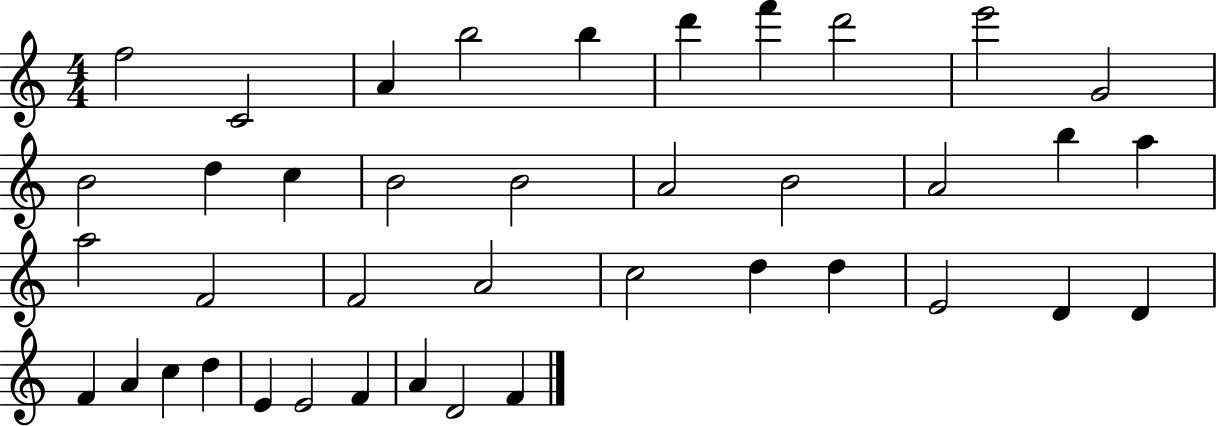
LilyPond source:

{
  \clef treble
  \numericTimeSignature
  \time 4/4
  \key c \major
  f''2 c'2 | a'4 b''2 b''4 | d'''4 f'''4 d'''2 | e'''2 g'2 | \break b'2 d''4 c''4 | b'2 b'2 | a'2 b'2 | a'2 b''4 a''4 | \break a''2 f'2 | f'2 a'2 | c''2 d''4 d''4 | e'2 d'4 d'4 | \break f'4 a'4 c''4 d''4 | e'4 e'2 f'4 | a'4 d'2 f'4 | \bar "|."
}